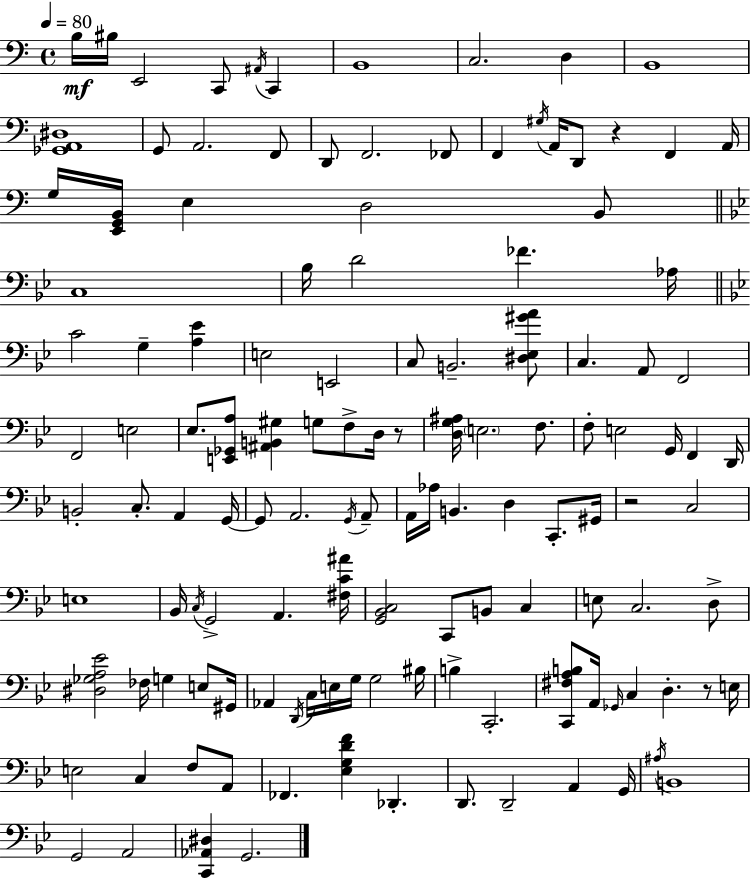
B3/s B#3/s E2/h C2/e {A#2/s} C2/q B2/w C3/h. D3/q B2/w [Gb2,A2,D#3]/w G2/e A2/h. F2/e D2/e F2/h. Fb2/e F2/q {G#3/s} A2/s D2/e R/q F2/q A2/s G3/s [E2,G2,B2]/s E3/q D3/h B2/e C3/w Bb3/s D4/h Fb4/q. Ab3/s C4/h G3/q [A3,Eb4]/q E3/h E2/h C3/e B2/h. [D#3,Eb3,G#4,A4]/e C3/q. A2/e F2/h F2/h E3/h Eb3/e. [E2,Gb2,A3]/e [A#2,B2,G#3]/q G3/e F3/e D3/s R/e [D3,G3,A#3]/s E3/h. F3/e. F3/e E3/h G2/s F2/q D2/s B2/h C3/e. A2/q G2/s G2/e A2/h. {G2/s} A2/e A2/s Ab3/s B2/q. D3/q C2/e. G#2/s R/h C3/h E3/w Bb2/s {C3/s} G2/h A2/q. [F#3,C4,A#4]/s [G2,Bb2,C3]/h C2/e B2/e C3/q E3/e C3/h. D3/e [D#3,Gb3,A3,Eb4]/h Fb3/s G3/q E3/e G#2/s Ab2/q {D2/s} C3/s E3/s G3/s G3/h B#3/s B3/q C2/h. [C2,F#3,A3,B3]/e A2/s {Gb2/s} C3/q D3/q. R/e E3/s E3/h C3/q F3/e A2/e Fb2/q. [Eb3,G3,D4,F4]/q Db2/q. D2/e. D2/h A2/q G2/s {A#3/s} B2/w G2/h A2/h [C2,Ab2,D#3]/q G2/h.